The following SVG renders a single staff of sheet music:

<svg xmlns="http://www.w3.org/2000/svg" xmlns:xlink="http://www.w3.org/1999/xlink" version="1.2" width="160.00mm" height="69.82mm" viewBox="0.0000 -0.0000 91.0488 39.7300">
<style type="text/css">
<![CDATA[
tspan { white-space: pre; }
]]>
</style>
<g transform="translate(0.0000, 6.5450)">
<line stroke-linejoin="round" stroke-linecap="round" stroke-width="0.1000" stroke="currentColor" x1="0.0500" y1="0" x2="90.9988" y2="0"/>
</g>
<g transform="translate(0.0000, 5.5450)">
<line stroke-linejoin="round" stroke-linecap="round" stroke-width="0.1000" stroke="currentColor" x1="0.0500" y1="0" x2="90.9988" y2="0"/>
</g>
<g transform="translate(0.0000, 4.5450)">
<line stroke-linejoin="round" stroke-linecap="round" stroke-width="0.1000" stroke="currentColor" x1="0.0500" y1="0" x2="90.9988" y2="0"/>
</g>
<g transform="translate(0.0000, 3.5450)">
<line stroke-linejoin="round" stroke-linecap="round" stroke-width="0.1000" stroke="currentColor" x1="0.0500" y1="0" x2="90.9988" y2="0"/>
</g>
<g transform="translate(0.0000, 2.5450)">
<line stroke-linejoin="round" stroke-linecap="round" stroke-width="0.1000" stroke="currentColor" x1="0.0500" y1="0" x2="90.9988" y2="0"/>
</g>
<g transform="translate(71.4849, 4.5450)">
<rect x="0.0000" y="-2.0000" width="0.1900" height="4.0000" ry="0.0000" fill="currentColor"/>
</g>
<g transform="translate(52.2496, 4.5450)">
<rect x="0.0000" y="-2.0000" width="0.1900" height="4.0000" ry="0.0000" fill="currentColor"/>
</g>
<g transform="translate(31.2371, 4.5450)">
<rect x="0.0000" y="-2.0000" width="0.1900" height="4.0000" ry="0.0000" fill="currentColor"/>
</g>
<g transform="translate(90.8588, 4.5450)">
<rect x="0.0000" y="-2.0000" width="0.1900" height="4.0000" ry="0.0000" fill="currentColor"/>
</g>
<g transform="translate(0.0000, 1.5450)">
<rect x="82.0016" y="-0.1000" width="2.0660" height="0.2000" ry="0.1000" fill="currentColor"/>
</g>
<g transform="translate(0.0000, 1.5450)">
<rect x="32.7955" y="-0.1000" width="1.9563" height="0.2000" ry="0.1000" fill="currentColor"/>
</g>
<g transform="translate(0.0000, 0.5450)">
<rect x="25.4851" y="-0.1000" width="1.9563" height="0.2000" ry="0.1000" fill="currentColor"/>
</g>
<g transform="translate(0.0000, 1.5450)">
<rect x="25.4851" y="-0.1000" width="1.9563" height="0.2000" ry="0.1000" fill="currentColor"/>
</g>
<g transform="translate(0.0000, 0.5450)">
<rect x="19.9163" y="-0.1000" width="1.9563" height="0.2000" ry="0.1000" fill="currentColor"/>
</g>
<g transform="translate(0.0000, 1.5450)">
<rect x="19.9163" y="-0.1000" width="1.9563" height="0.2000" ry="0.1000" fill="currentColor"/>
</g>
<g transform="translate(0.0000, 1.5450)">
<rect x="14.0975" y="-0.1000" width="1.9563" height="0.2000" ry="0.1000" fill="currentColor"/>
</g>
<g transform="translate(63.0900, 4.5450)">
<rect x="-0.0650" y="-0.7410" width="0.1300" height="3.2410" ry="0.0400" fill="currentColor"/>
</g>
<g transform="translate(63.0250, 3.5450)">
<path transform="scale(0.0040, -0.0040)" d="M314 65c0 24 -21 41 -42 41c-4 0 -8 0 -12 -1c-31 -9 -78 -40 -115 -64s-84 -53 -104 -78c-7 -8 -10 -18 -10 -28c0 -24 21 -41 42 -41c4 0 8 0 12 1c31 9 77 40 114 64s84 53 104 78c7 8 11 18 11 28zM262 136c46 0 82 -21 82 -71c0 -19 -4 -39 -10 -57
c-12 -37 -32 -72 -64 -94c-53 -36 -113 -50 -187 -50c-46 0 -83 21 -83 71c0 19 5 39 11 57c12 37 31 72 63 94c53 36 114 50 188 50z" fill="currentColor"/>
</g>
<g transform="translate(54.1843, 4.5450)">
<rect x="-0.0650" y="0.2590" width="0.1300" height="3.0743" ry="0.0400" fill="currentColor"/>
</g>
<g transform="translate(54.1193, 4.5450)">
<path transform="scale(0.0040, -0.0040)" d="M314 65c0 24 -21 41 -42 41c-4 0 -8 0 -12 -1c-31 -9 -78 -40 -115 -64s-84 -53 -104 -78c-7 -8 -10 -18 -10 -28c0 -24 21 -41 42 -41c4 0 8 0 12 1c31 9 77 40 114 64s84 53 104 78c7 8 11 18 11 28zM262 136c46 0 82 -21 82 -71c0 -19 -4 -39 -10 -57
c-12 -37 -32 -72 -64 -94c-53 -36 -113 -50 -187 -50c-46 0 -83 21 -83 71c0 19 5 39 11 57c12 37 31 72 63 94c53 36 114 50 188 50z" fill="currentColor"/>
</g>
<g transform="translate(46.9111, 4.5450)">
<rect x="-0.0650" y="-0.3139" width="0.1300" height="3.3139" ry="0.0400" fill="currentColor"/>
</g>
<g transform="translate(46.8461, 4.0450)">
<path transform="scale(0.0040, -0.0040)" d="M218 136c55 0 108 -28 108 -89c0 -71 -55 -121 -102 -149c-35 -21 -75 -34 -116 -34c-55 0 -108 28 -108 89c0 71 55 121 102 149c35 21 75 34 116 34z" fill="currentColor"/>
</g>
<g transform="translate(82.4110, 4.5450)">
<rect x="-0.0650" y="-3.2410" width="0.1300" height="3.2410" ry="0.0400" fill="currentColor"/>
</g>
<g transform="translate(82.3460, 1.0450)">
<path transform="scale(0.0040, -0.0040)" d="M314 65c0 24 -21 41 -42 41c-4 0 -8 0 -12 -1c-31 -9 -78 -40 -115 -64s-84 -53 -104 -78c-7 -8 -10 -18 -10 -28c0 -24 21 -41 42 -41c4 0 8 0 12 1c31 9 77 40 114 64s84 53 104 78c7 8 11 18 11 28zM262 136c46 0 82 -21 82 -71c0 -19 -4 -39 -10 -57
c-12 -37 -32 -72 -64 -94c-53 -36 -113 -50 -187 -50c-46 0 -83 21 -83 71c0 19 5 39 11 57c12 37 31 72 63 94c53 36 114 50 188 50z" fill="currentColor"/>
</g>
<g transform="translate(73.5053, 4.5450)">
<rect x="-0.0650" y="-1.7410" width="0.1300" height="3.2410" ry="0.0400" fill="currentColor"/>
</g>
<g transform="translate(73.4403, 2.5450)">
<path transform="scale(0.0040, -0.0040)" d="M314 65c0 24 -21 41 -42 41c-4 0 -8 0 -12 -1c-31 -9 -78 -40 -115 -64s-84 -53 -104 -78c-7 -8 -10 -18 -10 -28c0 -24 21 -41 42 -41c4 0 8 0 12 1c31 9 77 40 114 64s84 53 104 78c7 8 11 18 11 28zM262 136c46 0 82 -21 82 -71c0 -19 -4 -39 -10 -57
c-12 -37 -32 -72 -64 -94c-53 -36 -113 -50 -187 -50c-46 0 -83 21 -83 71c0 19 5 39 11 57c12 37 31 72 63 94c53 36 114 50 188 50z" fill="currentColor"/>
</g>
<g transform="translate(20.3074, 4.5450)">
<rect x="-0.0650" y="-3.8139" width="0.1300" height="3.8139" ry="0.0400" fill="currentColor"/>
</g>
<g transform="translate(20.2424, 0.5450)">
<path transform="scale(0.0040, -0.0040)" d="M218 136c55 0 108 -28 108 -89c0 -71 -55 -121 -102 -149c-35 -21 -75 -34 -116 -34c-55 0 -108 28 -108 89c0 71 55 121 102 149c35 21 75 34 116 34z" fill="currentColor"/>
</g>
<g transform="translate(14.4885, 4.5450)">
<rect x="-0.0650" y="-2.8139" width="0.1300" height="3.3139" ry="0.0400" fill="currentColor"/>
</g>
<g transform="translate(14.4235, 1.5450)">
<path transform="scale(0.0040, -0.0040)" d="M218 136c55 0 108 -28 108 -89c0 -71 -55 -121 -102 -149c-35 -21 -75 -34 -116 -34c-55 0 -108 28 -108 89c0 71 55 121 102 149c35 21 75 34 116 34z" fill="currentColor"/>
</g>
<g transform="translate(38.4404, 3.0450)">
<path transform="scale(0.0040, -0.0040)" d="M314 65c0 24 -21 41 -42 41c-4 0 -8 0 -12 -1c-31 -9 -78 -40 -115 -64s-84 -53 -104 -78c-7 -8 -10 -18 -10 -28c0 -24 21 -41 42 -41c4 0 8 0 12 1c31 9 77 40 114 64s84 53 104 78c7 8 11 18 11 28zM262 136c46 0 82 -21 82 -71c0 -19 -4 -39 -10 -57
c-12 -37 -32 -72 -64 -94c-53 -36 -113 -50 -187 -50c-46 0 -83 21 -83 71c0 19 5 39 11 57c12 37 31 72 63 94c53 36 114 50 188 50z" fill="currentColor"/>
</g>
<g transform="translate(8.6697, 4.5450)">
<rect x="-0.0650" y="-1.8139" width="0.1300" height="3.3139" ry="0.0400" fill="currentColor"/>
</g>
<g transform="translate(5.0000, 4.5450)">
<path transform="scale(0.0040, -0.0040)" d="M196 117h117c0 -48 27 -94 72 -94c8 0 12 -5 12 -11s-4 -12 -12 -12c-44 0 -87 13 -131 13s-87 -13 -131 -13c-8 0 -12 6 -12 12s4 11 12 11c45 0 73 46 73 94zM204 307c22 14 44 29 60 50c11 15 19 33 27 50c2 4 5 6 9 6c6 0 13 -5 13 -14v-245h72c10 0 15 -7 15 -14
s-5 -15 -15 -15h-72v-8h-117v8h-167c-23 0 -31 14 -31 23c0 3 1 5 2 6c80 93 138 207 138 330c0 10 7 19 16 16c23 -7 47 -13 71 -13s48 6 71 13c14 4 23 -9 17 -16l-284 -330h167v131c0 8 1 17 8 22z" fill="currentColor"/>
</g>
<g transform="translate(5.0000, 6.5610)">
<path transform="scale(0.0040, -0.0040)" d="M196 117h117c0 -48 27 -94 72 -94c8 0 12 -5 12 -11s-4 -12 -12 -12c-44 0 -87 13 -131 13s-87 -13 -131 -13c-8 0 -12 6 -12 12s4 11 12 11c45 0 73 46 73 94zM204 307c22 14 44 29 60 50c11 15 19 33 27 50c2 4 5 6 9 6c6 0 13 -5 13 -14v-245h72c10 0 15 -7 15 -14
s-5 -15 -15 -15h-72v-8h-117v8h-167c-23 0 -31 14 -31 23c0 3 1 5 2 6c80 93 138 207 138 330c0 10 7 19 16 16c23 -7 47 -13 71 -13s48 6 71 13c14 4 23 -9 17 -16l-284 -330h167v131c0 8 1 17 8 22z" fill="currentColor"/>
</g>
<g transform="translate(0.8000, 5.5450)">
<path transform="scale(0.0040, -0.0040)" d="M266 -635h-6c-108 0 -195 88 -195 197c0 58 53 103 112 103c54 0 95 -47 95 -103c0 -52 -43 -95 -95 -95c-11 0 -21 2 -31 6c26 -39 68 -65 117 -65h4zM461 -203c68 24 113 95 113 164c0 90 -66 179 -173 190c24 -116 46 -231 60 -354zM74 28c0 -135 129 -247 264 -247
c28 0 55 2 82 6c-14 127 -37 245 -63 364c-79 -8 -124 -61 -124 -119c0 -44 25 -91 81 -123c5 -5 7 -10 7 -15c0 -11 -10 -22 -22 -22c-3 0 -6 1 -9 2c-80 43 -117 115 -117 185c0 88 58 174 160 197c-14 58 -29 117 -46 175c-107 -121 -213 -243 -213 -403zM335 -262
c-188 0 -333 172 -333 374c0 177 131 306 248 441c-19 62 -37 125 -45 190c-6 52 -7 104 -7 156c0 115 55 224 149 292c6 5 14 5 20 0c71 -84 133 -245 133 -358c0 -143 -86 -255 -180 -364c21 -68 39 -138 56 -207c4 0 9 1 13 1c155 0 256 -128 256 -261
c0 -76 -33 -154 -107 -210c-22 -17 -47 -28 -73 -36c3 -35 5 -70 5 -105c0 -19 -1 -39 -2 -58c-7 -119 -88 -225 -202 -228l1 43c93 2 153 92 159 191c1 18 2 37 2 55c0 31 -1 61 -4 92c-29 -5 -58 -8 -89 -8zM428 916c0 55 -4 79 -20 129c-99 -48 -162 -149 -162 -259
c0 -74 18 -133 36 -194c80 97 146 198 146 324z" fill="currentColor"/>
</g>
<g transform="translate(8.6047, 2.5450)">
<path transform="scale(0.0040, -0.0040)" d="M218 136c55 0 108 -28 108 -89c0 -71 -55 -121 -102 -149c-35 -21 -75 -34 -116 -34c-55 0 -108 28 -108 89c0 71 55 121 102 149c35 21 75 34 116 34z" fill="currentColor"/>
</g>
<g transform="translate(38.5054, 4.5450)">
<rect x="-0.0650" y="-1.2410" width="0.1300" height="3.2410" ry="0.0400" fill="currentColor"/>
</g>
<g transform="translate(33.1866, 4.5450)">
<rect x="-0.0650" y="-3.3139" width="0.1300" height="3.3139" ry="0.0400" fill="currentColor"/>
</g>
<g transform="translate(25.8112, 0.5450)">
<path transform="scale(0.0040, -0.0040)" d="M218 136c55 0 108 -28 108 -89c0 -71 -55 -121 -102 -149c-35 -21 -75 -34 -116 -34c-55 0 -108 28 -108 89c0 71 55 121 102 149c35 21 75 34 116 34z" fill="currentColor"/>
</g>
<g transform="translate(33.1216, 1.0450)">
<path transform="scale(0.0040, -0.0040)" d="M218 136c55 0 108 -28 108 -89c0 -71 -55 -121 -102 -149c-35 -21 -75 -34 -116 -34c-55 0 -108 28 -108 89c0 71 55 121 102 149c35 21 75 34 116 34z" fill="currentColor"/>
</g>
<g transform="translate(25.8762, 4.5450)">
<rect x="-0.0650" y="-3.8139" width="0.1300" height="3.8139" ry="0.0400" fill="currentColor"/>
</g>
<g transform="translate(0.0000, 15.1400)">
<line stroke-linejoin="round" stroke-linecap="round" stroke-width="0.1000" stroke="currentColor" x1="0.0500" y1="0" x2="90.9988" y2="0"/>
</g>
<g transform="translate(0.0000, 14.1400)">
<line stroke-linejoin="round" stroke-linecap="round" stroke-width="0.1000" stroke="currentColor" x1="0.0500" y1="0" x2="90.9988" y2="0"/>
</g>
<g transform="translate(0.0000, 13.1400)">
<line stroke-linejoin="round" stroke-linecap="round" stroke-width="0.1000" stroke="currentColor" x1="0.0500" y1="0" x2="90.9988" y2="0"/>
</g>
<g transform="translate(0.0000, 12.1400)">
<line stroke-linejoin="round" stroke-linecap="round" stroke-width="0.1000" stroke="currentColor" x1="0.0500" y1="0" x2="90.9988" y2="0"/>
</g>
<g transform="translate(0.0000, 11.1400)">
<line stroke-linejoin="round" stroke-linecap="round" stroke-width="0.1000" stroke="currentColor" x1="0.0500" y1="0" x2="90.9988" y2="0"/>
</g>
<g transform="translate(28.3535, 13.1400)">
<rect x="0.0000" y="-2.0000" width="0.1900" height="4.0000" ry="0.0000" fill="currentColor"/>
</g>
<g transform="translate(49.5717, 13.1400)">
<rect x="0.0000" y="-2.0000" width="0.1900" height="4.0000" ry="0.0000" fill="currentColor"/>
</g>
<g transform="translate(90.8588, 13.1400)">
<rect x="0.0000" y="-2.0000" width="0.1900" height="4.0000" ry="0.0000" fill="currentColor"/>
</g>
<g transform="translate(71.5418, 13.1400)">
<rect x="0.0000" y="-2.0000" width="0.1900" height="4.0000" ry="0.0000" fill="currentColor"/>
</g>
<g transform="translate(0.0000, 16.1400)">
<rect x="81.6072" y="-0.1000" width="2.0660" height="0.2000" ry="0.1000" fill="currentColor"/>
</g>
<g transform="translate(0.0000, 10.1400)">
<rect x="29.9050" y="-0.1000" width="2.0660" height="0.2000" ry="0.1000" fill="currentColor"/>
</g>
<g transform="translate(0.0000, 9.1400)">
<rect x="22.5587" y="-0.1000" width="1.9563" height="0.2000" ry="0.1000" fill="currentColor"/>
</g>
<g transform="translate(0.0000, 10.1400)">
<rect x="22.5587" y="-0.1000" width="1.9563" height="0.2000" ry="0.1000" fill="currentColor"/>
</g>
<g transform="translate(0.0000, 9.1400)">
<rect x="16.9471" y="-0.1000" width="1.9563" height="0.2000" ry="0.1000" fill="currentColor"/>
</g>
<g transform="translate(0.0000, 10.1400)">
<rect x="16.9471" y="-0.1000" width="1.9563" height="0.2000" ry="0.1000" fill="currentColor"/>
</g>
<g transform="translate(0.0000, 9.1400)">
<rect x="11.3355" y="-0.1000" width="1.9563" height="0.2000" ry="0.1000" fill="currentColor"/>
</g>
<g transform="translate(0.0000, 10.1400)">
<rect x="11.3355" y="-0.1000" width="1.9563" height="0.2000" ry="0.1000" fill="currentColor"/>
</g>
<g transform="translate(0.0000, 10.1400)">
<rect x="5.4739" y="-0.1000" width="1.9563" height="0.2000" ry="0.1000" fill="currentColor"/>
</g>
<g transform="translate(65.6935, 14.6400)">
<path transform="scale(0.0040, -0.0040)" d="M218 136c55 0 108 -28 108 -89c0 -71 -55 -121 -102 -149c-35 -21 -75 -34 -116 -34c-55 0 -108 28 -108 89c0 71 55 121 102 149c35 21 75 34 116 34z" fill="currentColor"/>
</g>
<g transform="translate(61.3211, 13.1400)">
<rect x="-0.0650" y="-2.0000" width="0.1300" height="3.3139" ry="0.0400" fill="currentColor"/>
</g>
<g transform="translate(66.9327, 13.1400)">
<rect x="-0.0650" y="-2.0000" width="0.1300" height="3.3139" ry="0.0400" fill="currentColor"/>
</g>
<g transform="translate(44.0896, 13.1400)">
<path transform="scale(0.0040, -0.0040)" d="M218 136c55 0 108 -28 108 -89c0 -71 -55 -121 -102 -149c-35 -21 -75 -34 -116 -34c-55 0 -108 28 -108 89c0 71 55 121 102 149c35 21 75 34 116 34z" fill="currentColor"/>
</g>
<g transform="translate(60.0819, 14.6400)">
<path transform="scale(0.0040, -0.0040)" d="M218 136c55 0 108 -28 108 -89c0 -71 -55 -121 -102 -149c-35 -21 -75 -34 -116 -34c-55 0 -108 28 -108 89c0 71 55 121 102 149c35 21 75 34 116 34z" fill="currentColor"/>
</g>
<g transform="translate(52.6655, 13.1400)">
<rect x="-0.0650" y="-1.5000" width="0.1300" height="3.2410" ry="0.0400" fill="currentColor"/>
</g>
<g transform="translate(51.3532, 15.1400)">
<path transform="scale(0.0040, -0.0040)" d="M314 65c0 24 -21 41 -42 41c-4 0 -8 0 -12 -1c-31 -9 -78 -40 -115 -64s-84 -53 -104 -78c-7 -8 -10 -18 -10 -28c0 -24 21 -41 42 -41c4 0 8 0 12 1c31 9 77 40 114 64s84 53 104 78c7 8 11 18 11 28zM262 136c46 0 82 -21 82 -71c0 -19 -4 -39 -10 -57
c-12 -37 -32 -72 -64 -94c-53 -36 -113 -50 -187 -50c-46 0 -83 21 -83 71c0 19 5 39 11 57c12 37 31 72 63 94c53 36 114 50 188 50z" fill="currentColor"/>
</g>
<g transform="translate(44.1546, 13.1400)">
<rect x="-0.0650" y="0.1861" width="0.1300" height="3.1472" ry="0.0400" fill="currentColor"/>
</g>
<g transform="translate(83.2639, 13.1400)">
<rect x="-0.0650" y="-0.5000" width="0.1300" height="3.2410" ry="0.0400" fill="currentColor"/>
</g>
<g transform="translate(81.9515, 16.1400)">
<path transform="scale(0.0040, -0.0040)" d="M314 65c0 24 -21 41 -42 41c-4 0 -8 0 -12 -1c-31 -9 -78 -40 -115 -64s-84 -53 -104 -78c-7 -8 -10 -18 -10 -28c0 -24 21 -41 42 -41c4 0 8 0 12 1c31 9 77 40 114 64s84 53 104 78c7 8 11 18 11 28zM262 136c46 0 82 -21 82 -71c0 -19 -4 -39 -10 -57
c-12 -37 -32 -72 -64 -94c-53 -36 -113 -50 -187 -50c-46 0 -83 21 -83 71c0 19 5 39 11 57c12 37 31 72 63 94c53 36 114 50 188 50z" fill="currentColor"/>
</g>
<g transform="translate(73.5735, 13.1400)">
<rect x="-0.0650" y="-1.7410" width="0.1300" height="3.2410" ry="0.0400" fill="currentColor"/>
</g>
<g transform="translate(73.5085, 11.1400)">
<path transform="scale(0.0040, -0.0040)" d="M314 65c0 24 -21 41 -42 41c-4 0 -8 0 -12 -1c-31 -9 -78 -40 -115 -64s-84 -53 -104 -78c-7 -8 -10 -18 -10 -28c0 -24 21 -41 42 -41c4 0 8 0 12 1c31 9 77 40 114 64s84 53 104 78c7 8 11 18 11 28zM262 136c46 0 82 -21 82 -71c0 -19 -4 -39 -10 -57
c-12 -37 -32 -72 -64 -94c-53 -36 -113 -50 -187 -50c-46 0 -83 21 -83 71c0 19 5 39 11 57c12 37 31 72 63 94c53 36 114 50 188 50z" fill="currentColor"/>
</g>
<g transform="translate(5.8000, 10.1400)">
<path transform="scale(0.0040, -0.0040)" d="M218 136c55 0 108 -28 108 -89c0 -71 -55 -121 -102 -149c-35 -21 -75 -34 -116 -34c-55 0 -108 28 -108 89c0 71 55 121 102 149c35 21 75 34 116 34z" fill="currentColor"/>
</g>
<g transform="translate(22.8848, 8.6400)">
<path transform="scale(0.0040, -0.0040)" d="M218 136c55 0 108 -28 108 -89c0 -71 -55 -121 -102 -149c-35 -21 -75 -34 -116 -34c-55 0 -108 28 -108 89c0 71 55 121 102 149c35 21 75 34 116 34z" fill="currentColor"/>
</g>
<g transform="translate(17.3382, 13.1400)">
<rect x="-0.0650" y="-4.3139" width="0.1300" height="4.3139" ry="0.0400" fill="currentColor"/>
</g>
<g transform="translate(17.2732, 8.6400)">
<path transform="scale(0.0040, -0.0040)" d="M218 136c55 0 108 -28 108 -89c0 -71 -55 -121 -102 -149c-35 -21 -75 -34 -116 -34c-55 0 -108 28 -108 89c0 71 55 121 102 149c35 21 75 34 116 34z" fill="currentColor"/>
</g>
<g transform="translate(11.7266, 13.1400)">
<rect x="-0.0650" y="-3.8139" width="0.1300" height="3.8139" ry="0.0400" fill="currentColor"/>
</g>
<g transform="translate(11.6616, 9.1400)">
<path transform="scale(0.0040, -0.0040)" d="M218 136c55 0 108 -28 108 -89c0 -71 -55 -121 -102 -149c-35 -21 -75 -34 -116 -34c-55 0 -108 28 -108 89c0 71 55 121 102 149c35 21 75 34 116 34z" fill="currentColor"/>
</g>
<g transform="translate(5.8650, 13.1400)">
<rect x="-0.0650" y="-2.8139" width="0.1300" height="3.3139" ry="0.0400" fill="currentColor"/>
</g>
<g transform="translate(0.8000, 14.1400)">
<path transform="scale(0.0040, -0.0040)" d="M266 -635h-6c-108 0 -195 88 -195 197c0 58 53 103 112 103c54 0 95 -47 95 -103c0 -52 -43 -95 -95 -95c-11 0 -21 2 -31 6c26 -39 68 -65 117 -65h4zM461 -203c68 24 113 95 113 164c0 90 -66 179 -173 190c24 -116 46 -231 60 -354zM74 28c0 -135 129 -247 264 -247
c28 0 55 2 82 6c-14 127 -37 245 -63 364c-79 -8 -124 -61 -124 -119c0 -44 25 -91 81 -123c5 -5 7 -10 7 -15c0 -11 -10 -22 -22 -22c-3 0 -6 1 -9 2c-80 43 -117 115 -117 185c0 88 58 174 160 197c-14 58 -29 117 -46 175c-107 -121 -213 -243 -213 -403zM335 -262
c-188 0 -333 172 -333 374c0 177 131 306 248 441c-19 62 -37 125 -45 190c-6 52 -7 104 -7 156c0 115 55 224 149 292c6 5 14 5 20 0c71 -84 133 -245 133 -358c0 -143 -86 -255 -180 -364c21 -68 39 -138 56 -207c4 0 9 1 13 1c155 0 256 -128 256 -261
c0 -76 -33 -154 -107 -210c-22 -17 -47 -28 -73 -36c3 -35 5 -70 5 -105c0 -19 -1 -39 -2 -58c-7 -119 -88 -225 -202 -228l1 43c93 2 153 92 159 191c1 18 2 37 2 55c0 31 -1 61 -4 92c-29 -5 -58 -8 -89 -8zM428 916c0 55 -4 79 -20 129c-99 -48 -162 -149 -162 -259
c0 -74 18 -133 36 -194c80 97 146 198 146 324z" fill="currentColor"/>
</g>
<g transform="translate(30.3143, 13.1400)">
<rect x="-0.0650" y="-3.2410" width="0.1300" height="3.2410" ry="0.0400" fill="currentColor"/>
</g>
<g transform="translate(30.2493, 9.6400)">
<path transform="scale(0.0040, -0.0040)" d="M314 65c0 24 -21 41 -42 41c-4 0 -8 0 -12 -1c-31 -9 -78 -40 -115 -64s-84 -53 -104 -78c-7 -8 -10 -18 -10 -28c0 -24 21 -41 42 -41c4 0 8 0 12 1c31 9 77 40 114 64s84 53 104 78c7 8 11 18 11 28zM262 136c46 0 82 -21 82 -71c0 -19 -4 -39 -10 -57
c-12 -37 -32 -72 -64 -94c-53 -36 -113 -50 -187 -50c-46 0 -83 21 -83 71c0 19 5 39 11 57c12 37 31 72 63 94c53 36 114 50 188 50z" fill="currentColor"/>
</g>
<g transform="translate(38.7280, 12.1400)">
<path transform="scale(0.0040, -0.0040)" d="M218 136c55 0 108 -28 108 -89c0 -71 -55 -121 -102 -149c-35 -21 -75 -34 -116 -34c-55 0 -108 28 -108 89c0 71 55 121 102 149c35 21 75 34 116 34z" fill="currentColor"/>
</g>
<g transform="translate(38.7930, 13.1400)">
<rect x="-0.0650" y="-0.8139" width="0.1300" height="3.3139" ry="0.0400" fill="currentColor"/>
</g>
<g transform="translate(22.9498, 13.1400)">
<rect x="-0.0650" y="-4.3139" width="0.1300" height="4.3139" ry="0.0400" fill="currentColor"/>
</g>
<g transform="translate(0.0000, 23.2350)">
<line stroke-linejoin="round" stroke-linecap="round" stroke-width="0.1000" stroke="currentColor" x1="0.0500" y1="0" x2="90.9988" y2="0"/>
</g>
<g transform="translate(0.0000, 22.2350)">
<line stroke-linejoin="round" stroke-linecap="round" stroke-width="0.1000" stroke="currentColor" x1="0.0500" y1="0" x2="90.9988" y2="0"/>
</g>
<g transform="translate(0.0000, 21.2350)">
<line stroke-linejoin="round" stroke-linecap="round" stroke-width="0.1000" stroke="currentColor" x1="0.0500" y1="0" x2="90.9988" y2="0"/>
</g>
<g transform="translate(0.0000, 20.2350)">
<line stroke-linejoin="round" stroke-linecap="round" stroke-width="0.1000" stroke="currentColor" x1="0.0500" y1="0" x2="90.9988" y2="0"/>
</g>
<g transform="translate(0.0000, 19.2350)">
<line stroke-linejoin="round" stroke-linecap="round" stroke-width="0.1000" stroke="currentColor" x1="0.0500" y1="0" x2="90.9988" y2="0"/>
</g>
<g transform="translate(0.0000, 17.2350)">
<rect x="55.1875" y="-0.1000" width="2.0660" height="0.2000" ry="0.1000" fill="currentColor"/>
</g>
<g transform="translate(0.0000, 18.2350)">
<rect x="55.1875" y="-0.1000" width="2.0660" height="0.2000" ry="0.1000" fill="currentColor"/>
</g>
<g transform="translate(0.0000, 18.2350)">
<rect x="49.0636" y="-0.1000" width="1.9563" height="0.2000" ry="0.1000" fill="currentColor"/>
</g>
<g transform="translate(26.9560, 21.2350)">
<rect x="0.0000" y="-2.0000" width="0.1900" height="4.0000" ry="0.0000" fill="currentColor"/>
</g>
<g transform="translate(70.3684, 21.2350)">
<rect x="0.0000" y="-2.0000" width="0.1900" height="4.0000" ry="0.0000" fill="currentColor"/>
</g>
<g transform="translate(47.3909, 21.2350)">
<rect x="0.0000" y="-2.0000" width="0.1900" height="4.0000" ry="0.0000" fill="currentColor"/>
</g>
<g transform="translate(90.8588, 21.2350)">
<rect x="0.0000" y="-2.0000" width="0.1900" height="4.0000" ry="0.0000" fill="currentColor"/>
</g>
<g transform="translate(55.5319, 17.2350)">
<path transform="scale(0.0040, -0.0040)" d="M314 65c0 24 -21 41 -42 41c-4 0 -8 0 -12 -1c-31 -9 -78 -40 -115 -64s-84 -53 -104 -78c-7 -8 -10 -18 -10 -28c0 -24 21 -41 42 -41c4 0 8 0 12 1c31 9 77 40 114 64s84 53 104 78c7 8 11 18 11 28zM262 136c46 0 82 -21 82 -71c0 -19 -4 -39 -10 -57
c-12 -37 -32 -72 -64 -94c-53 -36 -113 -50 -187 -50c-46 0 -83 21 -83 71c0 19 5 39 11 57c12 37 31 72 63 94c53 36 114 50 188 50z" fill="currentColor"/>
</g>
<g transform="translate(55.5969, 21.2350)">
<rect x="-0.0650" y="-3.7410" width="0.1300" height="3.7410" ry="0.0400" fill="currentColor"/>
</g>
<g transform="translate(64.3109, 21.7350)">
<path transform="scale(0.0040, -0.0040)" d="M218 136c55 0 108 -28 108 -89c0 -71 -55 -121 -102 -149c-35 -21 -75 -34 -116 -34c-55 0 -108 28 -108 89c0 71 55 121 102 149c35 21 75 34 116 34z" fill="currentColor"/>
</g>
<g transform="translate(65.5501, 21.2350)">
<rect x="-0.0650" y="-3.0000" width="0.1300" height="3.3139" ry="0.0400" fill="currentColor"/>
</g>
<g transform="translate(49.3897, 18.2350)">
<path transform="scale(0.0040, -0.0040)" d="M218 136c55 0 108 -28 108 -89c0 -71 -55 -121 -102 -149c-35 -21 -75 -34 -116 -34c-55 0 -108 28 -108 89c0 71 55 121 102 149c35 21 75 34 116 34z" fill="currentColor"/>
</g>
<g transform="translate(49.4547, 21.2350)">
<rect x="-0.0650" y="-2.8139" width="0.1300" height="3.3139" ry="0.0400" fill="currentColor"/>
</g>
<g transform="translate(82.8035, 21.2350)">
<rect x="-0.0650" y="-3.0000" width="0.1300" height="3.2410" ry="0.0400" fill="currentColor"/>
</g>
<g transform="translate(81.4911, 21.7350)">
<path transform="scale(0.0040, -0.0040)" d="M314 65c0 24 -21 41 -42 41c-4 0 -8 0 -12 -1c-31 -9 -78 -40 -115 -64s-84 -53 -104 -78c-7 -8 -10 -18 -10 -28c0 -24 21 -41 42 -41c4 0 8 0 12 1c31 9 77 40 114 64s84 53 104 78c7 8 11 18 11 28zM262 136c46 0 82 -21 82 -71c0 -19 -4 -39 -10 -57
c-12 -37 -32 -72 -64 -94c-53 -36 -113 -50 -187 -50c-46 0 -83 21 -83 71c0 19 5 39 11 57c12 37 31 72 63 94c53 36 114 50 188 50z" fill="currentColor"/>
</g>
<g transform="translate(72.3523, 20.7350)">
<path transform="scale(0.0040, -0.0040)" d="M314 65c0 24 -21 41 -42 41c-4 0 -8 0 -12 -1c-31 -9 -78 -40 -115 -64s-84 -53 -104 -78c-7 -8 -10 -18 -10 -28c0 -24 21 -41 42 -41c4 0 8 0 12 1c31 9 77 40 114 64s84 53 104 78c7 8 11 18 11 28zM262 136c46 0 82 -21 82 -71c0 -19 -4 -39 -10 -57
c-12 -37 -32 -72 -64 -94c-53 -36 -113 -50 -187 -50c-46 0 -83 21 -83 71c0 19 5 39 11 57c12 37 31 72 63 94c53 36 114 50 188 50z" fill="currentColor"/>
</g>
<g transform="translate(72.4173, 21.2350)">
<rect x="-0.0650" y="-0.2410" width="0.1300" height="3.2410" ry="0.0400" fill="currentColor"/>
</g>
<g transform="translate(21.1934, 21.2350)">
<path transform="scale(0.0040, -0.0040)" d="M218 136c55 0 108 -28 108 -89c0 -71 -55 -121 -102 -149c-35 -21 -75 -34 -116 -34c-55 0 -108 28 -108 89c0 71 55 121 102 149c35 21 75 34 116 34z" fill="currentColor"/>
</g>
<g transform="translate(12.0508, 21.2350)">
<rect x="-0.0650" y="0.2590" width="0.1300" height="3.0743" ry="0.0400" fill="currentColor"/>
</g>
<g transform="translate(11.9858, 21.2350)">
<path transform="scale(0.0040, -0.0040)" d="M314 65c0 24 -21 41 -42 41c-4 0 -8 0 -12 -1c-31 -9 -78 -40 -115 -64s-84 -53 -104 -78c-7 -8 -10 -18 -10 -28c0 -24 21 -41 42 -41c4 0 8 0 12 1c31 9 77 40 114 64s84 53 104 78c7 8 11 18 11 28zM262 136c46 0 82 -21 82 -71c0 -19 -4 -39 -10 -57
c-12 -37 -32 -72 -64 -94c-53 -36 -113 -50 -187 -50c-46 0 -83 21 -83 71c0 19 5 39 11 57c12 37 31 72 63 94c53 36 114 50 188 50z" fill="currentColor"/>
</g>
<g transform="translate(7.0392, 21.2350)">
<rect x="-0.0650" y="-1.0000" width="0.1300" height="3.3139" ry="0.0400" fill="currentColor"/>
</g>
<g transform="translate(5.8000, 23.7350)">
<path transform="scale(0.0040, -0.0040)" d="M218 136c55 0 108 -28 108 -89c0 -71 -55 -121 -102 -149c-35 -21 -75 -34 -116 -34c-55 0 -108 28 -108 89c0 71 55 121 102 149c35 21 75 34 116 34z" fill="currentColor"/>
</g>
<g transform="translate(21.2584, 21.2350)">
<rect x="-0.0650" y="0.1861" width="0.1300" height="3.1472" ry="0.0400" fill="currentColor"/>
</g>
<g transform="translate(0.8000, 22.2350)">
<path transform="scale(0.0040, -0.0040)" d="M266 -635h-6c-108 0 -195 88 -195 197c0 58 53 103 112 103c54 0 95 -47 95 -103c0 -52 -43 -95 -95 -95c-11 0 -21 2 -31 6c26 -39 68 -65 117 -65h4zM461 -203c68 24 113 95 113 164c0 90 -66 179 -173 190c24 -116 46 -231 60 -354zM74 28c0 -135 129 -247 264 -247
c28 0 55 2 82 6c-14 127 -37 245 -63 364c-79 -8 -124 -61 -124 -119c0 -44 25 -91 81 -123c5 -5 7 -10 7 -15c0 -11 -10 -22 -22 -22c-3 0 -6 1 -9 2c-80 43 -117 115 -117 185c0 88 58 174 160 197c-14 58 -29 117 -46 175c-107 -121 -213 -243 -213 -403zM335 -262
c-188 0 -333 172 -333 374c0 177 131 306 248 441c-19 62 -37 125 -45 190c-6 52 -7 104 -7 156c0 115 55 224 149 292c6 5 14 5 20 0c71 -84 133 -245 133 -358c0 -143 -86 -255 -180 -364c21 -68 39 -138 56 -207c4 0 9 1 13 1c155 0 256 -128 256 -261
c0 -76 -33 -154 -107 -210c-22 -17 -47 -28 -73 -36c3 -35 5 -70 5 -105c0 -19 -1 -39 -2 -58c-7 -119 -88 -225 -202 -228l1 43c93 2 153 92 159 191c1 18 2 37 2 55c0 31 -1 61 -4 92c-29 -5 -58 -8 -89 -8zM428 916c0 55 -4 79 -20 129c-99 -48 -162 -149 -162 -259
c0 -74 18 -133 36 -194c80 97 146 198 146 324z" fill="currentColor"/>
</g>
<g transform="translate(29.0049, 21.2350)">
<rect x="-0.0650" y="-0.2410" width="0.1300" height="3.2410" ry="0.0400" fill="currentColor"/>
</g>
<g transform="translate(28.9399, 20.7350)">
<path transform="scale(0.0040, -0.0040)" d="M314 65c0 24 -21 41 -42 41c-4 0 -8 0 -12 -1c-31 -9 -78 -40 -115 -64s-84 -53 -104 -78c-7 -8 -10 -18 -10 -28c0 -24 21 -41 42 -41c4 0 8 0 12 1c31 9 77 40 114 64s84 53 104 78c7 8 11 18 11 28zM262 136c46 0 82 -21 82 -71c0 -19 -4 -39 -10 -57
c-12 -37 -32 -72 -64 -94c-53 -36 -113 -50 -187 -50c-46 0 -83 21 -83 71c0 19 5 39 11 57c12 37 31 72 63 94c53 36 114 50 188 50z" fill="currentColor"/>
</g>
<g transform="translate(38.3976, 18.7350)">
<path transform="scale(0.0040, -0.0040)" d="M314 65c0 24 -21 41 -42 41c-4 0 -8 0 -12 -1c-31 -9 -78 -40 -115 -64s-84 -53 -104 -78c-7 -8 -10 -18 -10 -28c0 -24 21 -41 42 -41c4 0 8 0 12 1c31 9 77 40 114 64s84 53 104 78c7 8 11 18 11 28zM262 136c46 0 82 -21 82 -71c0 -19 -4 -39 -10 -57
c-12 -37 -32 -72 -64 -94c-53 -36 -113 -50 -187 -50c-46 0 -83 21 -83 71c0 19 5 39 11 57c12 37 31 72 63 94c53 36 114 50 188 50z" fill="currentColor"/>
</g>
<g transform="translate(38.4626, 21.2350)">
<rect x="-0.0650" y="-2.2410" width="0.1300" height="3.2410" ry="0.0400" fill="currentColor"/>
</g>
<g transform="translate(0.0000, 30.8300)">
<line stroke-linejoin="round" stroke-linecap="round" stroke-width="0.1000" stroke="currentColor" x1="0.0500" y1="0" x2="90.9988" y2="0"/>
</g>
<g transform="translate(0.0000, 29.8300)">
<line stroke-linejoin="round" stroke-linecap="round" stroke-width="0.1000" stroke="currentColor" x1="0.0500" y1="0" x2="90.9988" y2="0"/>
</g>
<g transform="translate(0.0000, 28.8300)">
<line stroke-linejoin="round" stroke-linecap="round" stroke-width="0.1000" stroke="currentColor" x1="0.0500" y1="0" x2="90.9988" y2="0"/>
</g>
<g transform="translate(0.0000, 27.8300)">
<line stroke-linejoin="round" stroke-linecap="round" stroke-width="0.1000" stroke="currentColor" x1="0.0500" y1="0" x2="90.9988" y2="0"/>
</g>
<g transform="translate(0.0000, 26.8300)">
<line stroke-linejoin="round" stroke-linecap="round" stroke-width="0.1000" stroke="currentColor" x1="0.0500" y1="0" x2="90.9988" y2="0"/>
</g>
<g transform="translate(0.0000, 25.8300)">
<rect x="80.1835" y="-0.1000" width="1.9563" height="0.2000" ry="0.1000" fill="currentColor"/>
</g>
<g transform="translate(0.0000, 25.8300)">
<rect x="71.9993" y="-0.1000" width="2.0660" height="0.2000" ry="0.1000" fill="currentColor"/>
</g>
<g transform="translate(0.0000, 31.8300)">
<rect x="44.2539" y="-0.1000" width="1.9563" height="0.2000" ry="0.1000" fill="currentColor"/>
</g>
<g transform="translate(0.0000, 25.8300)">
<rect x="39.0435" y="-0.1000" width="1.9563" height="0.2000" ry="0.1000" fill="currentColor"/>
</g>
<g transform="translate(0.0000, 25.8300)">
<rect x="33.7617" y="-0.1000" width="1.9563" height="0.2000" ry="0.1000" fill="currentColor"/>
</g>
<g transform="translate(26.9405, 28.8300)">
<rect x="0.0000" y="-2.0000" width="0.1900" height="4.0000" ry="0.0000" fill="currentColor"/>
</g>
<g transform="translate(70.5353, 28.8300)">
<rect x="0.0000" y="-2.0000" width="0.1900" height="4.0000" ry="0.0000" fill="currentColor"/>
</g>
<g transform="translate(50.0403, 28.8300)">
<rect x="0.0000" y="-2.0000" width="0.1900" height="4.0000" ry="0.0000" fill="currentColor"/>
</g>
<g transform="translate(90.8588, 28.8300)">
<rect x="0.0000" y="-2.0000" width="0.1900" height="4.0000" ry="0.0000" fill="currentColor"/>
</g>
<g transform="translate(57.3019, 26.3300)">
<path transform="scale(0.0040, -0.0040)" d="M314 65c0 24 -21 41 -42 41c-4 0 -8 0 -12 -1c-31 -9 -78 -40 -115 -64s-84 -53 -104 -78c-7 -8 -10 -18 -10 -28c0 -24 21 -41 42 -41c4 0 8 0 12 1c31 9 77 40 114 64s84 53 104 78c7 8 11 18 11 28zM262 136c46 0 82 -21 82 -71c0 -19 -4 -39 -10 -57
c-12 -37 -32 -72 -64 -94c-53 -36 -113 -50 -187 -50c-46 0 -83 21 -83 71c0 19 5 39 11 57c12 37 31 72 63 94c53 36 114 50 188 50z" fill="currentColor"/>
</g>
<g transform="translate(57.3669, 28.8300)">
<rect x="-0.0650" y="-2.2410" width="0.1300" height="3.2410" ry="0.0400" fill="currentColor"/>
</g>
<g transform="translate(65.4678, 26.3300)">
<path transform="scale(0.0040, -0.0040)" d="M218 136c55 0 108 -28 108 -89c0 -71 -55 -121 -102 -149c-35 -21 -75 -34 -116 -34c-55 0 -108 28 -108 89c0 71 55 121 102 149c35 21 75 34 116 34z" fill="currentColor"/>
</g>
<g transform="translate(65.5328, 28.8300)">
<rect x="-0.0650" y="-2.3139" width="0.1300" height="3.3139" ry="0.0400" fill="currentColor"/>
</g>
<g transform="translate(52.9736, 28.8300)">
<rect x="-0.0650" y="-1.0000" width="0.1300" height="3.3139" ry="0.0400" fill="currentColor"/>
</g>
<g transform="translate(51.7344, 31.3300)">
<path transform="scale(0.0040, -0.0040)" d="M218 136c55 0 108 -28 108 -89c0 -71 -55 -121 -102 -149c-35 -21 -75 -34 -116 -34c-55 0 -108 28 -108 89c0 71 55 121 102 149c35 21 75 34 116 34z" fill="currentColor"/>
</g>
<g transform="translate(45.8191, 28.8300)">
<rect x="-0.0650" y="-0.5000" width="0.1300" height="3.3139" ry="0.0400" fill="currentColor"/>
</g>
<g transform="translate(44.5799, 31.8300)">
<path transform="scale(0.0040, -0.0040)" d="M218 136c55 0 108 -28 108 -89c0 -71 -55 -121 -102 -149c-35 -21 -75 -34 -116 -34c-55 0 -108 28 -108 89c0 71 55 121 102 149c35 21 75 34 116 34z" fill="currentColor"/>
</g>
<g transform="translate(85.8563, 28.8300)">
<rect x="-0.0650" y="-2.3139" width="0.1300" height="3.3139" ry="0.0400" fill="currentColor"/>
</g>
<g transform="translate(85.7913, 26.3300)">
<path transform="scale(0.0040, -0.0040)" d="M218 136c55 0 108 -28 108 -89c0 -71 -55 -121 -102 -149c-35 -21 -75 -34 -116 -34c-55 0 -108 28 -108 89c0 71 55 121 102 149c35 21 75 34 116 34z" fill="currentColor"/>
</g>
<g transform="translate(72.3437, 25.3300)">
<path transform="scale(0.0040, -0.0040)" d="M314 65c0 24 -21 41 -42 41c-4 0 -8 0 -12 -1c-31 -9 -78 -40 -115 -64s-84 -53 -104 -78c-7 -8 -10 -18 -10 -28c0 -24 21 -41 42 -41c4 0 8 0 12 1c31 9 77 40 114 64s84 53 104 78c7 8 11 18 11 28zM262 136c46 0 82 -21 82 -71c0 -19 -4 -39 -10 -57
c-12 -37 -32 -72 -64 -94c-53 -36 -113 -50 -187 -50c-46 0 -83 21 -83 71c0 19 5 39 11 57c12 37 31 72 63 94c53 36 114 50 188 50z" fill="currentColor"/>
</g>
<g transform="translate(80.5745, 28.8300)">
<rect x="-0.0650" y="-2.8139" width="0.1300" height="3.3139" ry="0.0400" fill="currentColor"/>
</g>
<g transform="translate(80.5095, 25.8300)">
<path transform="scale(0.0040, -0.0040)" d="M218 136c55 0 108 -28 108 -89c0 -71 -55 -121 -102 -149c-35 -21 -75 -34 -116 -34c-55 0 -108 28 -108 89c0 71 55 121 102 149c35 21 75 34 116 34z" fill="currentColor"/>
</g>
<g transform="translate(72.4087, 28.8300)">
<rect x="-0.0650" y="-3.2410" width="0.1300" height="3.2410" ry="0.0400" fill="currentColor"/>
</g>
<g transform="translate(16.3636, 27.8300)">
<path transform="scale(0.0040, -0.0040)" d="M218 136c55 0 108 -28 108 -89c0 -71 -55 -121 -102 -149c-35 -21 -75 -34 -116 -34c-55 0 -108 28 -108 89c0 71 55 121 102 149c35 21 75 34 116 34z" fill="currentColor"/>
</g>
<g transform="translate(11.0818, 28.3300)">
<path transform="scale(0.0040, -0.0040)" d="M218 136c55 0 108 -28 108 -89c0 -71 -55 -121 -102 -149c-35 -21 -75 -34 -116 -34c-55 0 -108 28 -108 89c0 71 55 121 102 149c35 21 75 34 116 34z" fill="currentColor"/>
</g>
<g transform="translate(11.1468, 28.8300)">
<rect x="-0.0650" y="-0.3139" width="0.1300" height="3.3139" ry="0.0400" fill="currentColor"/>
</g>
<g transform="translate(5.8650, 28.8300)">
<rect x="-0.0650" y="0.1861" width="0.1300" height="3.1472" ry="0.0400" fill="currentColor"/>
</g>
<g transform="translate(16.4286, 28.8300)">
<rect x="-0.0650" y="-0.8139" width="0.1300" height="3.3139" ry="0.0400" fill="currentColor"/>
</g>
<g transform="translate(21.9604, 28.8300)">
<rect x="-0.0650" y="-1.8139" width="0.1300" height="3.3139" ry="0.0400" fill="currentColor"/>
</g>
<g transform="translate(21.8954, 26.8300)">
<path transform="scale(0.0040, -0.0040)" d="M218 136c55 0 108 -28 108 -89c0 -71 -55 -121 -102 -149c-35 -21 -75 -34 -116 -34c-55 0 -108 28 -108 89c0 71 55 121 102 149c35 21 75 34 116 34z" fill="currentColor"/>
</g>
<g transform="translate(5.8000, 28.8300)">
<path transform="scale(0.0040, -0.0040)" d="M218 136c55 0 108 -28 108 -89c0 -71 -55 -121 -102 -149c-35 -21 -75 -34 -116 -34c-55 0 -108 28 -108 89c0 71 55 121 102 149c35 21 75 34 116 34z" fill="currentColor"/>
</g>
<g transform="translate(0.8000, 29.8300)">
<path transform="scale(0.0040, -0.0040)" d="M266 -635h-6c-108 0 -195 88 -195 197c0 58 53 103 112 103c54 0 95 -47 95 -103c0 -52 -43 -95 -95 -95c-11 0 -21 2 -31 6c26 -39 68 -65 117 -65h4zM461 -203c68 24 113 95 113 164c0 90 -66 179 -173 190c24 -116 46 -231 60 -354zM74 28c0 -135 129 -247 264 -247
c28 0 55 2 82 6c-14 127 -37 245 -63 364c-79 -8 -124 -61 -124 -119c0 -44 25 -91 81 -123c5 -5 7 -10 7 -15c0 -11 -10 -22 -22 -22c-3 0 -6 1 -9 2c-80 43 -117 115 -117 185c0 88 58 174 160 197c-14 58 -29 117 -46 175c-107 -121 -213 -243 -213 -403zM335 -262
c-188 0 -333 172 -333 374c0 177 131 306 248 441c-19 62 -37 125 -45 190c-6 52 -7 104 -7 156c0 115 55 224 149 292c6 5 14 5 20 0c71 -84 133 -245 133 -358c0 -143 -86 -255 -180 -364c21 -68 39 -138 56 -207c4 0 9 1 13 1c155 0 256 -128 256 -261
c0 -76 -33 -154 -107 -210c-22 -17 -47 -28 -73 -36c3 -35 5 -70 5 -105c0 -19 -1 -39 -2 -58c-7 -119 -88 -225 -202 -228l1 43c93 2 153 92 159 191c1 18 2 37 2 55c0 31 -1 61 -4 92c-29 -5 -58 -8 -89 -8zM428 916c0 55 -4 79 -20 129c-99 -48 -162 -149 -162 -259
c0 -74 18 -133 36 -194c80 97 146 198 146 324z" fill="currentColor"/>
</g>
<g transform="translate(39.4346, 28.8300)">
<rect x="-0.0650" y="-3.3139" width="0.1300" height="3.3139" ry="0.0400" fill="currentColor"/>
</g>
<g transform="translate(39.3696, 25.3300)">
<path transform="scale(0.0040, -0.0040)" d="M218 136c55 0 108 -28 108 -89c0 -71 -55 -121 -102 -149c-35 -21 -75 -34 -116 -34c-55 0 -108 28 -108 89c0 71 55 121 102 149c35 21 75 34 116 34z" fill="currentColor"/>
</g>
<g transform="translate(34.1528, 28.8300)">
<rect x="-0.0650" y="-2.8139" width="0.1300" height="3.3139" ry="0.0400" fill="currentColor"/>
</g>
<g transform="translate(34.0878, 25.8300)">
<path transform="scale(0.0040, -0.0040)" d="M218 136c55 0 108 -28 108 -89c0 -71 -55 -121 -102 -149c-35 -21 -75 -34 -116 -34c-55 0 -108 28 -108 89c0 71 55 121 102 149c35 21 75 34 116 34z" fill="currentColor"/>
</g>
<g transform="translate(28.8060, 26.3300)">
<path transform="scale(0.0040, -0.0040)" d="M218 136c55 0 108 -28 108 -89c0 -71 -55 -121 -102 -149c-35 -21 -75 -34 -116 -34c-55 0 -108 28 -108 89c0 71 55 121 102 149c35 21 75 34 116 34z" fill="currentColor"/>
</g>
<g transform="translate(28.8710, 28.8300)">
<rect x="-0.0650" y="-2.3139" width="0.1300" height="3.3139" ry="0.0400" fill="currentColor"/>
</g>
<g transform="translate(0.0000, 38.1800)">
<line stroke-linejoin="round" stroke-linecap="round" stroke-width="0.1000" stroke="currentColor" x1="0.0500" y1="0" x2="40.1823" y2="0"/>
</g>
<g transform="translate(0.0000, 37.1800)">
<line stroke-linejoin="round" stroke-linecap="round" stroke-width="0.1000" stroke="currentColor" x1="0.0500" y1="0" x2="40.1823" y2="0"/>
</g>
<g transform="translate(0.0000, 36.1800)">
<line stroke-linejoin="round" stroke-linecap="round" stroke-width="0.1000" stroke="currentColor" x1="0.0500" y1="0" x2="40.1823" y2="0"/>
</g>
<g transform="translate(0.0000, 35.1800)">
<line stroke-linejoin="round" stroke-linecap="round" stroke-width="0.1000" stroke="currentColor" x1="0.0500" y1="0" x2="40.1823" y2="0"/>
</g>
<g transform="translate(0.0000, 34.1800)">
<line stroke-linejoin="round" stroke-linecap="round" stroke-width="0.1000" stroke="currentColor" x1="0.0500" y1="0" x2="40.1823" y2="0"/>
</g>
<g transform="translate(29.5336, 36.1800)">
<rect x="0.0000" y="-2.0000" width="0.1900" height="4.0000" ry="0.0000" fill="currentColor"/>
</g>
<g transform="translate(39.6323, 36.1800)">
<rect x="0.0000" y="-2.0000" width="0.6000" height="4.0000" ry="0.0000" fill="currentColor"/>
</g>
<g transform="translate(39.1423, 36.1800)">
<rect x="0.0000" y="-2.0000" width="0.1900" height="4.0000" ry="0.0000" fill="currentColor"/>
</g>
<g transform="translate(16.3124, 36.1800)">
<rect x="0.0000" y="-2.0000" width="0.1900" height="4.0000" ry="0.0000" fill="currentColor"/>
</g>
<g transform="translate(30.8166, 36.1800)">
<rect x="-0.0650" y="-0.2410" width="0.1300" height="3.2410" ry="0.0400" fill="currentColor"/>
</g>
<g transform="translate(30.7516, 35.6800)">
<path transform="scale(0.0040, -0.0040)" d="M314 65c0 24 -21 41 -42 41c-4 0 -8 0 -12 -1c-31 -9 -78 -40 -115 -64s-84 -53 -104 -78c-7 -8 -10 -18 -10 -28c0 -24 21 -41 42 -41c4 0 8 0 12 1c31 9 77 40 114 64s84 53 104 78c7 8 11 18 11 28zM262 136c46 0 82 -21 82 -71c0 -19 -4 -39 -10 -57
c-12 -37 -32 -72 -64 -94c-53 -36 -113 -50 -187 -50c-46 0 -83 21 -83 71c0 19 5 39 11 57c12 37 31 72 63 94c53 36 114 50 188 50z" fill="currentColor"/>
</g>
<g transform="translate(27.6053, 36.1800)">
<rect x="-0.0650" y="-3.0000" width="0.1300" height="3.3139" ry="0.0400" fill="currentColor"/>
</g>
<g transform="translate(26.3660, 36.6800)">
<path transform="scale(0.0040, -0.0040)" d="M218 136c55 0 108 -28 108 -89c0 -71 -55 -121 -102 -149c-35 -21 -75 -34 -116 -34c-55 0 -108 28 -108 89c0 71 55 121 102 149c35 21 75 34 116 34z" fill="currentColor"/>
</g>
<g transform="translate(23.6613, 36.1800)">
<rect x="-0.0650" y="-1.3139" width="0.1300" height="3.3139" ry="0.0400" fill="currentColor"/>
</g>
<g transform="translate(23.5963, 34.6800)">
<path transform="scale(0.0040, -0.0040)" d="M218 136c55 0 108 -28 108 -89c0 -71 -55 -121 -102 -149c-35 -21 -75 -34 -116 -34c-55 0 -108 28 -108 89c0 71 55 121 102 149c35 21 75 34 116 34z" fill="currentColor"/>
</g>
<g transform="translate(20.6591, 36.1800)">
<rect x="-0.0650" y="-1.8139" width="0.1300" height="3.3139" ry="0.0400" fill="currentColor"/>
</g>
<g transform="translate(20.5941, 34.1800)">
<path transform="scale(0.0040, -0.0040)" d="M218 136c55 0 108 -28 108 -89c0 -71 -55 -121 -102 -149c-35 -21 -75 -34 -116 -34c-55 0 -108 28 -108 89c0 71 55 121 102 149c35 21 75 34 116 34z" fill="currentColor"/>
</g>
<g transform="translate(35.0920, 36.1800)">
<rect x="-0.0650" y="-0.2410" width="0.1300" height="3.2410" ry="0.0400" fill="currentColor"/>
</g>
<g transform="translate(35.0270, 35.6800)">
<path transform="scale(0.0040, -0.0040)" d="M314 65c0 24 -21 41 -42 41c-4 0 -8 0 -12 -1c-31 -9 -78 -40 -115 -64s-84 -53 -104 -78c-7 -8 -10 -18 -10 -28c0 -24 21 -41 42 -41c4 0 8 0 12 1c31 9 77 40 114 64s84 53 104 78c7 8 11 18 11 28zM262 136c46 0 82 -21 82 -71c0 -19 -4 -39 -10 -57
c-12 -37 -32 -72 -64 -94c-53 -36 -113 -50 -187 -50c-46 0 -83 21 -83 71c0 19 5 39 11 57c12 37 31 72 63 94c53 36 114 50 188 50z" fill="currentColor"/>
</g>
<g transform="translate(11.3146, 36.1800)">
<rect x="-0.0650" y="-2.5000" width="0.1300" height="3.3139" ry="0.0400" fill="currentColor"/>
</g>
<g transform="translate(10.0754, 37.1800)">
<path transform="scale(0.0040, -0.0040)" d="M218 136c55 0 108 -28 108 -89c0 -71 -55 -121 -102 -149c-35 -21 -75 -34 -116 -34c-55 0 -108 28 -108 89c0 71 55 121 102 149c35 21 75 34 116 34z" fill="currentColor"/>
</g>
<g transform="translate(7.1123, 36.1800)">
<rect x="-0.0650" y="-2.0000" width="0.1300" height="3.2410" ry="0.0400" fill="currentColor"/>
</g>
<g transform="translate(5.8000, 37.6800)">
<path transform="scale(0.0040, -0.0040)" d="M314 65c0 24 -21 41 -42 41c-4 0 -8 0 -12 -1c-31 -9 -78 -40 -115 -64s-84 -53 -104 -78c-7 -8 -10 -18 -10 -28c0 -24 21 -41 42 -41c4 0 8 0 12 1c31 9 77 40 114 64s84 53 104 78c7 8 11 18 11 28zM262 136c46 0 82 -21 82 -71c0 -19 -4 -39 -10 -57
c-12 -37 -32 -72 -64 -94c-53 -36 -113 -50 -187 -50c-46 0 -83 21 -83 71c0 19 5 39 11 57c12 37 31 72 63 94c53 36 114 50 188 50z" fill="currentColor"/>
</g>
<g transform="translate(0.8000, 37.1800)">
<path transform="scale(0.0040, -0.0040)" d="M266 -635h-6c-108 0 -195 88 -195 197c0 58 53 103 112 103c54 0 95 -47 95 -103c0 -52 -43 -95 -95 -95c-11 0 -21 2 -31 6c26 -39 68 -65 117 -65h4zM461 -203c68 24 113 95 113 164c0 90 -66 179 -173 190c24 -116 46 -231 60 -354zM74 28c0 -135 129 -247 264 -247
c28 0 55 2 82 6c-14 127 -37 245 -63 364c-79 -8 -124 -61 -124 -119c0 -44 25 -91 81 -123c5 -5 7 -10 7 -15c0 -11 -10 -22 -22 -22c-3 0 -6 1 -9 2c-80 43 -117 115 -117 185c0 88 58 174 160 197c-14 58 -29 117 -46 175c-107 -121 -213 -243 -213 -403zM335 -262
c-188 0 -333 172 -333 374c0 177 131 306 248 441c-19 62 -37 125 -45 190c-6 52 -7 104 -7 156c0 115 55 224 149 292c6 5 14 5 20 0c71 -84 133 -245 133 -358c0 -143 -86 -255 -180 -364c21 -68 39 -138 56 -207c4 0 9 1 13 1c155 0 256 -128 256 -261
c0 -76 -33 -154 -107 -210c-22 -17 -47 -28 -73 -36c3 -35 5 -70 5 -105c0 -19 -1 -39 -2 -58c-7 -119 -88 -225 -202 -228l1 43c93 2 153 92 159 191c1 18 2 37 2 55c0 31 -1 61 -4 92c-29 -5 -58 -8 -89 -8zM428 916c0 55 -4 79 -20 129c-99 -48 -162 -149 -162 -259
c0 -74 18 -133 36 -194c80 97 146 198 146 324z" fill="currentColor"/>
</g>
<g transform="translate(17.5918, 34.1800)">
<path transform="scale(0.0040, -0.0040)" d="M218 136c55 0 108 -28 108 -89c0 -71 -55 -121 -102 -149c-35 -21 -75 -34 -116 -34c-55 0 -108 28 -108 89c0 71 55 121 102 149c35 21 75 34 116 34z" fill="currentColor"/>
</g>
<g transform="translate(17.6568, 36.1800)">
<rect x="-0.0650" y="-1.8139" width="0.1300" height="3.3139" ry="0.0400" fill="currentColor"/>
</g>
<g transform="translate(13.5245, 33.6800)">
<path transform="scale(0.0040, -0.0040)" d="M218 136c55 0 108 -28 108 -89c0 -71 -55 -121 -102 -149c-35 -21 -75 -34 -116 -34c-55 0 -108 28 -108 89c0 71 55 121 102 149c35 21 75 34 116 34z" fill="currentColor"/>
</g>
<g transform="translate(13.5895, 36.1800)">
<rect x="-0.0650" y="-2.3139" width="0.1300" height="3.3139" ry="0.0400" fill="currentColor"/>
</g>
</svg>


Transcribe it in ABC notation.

X:1
T:
M:4/4
L:1/8
K:C
f2 a2 c'2 c'2 | b2 e4 c2 | B4 d4 | f4 b4 |
a2 c'2 d'2 d'2 | b4 d2 B2 | E4 F2 F2 | f4 C4 |
D2 B4 B2 | c4 g4 | a2 c'4 A2 | c4 A4 |
B2 c2 d2 f2 | g2 a2 b2 C2 | D2 g4 g2 | b4 a2 g2 |
F4 G2 g2 | f2 f2 e2 A2 | c4 c4 |]